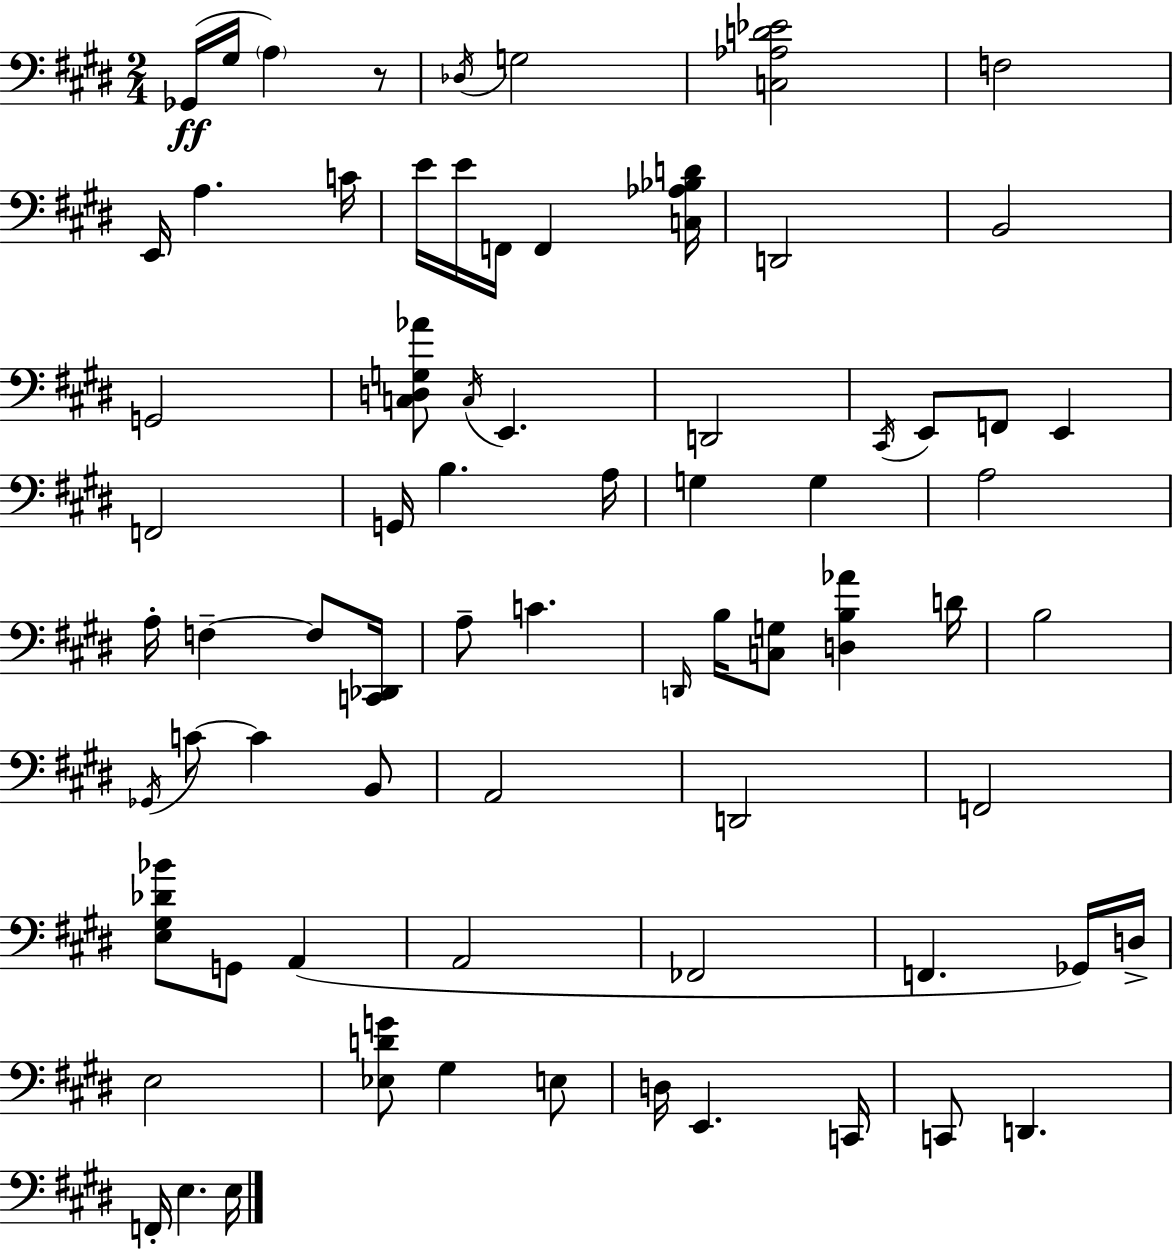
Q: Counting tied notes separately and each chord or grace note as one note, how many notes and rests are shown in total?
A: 73